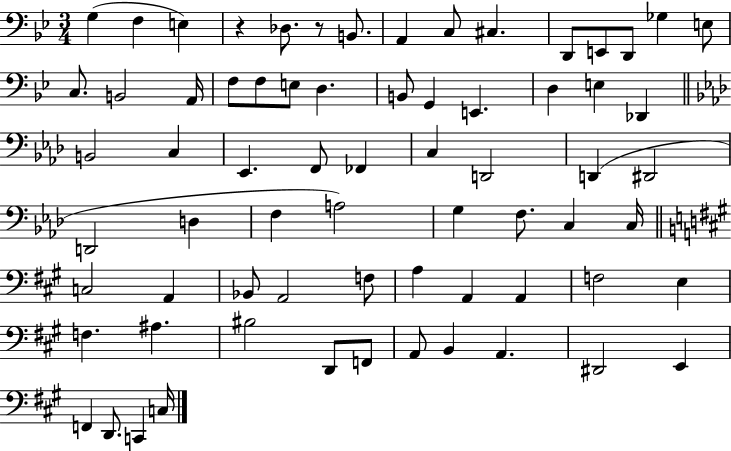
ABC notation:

X:1
T:
M:3/4
L:1/8
K:Bb clef=bass
(G,2 F,2 =E,2) | z2 _D,3/2 z =B,,3/2 | A,,2 C, ^C,3 | D,, =E,, D,, _G,2 =E, |
C,3/2 =B,,4 A,,/2 | F, F, =E, D,3 | =B,, G,,2 =E,,3 | D,2 =E,2 _D,,2 ||
K:Fm clef=bass
=B,,4 C,2 | E,,3 F,, _F,,2 | C,2 =D,,4 | (=D,,2 ^D,,4 |
=D,,4 =D,2 | F,2 =A,4) | G,2 F,3/2 C,2 C,/2 ||
K:A clef=bass
=C,4 A,,2 | _B,, A,,4 =F, | A,2 A,,2 A,,2 | =F,4 E,2 |
=F,3 ^A,3 | ^B,4 D,, =F,, | A,, B,,2 A,,3 | ^D,,4 E,,2 |
=F,,2 D,,3/2 =C,,2 =C,/2 |]